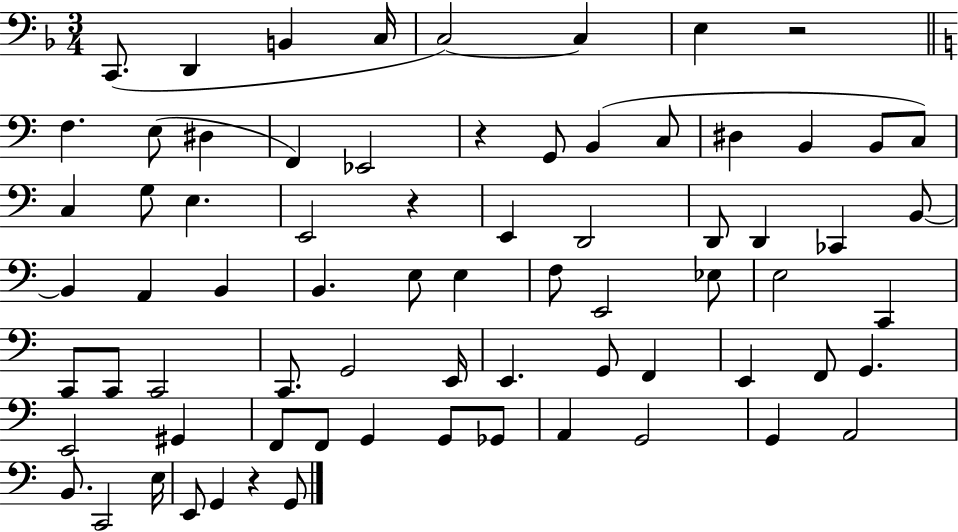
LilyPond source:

{
  \clef bass
  \numericTimeSignature
  \time 3/4
  \key f \major
  c,8.( d,4 b,4 c16 | c2~) c4 | e4 r2 | \bar "||" \break \key a \minor f4. e8( dis4 | f,4) ees,2 | r4 g,8 b,4( c8 | dis4 b,4 b,8 c8) | \break c4 g8 e4. | e,2 r4 | e,4 d,2 | d,8 d,4 ces,4 b,8~ | \break b,4 a,4 b,4 | b,4. e8 e4 | f8 e,2 ees8 | e2 c,4 | \break c,8 c,8 c,2 | c,8. g,2 e,16 | e,4. g,8 f,4 | e,4 f,8 g,4. | \break e,2 gis,4 | f,8 f,8 g,4 g,8 ges,8 | a,4 g,2 | g,4 a,2 | \break b,8. c,2 e16 | e,8 g,4 r4 g,8 | \bar "|."
}